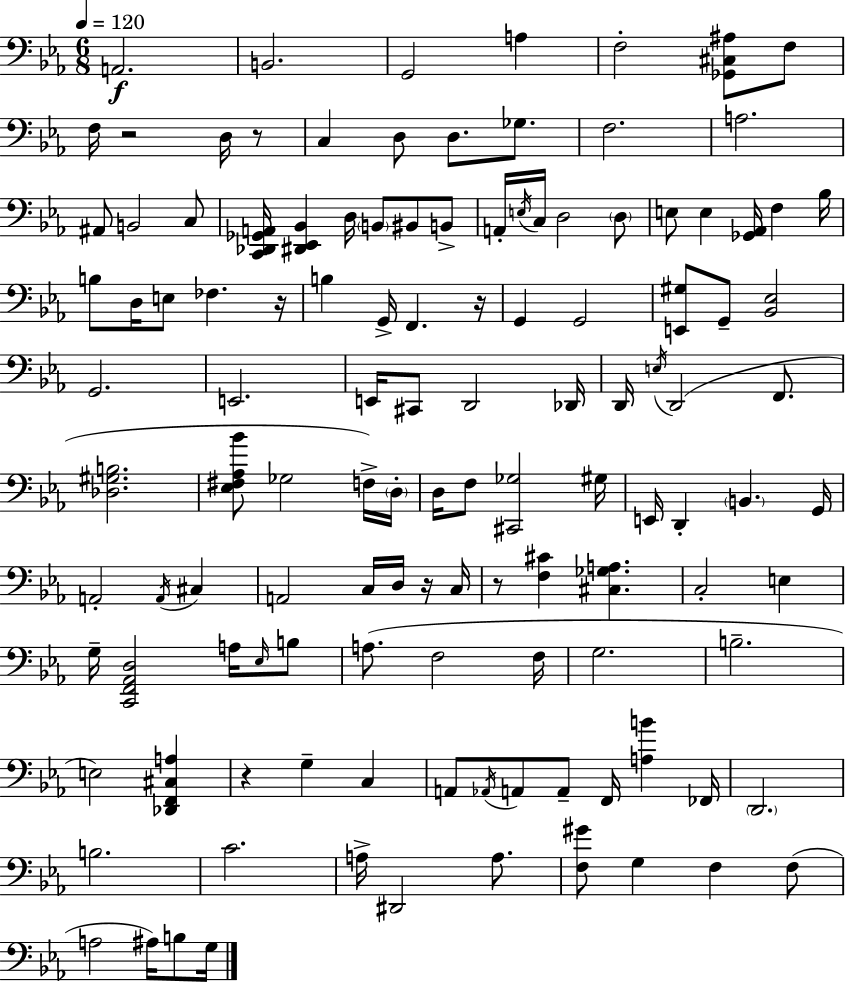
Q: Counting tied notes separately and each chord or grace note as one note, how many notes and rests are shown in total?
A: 122